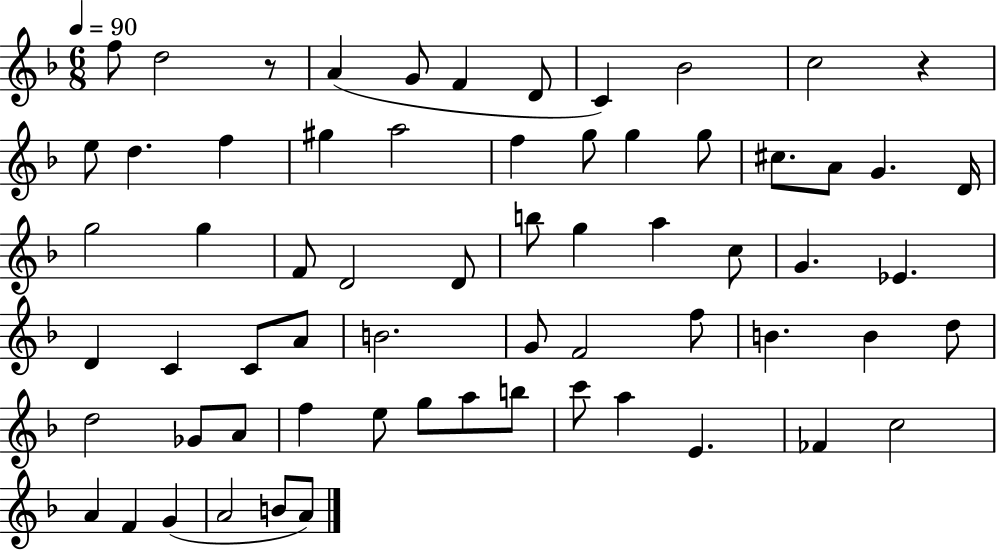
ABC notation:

X:1
T:
M:6/8
L:1/8
Q:1/4=90
K:F
f d4 z | (A2 G F2 D | C2) B4 | c4 z2 |
e d3 f2 | ^g2 a4 | f2 g g2 g | ^c3/2 A G3 D/2 |
g4 g2 | F D4 D | =b g2 a2 c | G3 _E3 |
D2 C2 C A | =B6 | G F4 f | =B3 =B2 d |
d4 _G A | f2 e g a =b | c' a2 E3 | _F2 c4 |
A2 F2 (G2 | A4 =B A) |]